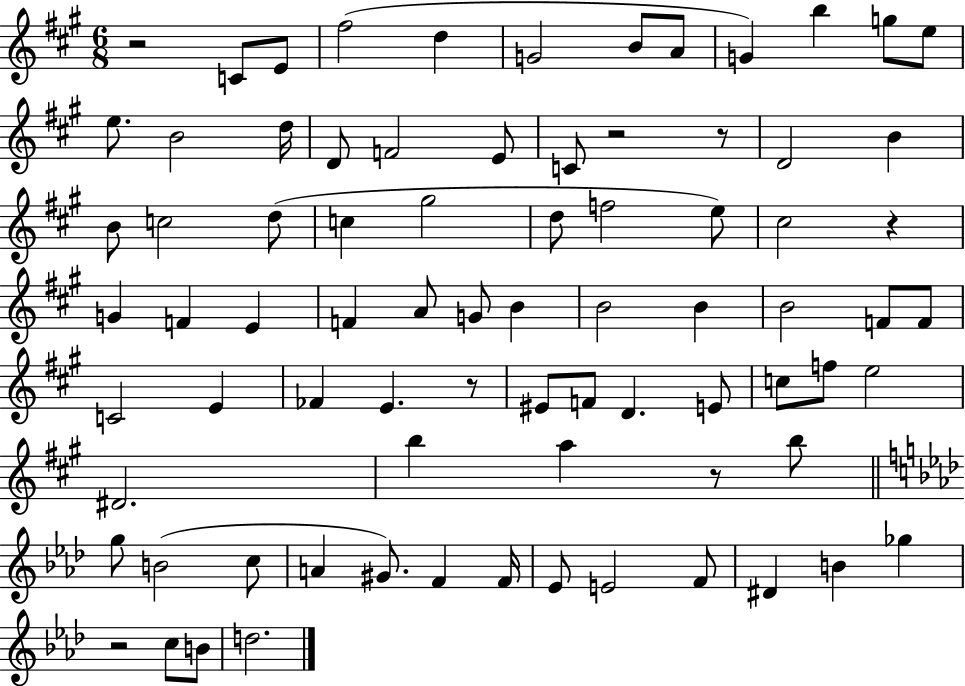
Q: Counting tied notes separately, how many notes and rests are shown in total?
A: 79